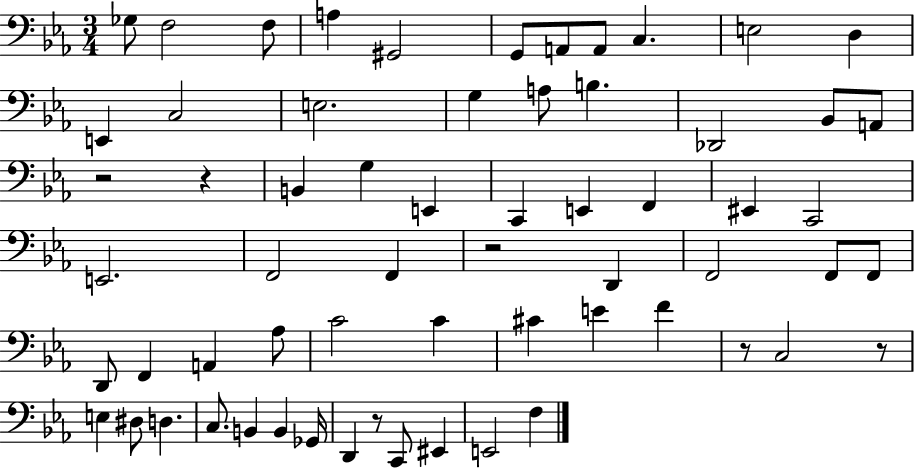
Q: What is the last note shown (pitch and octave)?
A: F3